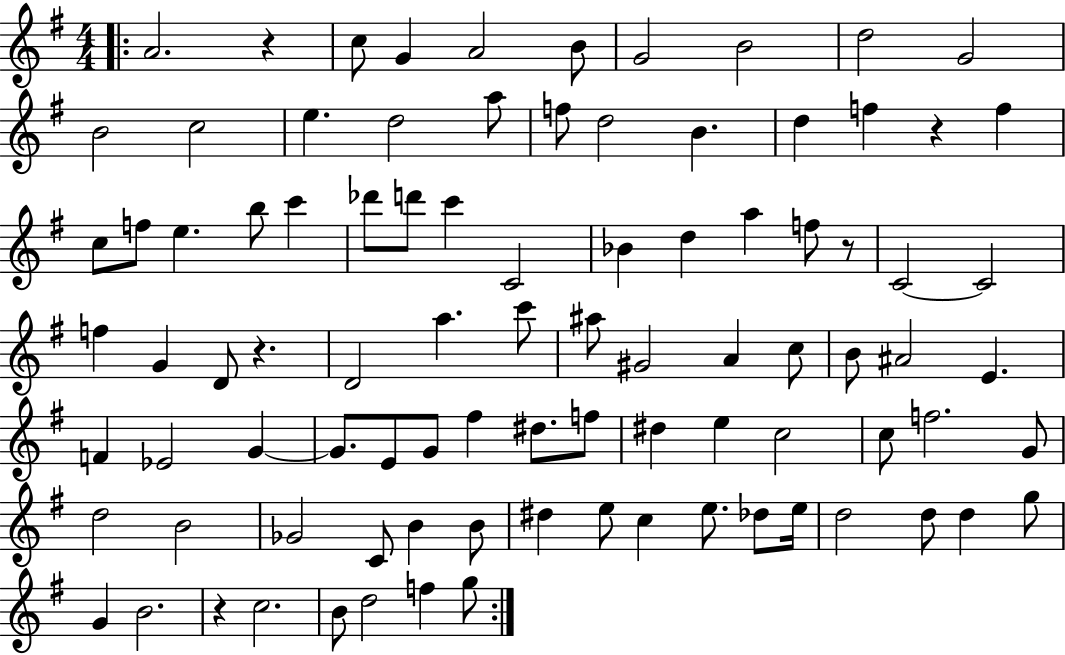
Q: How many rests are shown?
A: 5